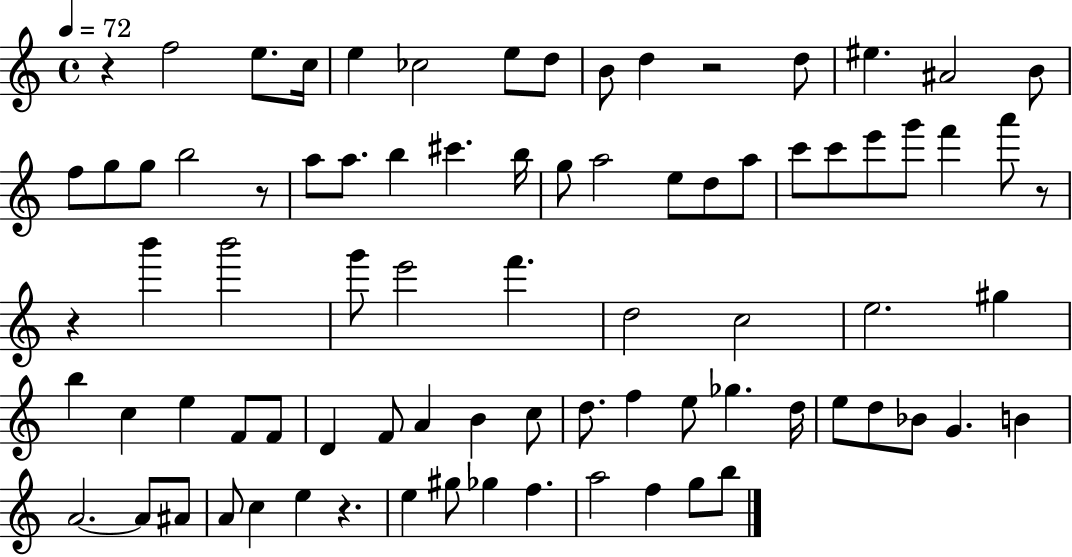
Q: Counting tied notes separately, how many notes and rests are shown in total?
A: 82